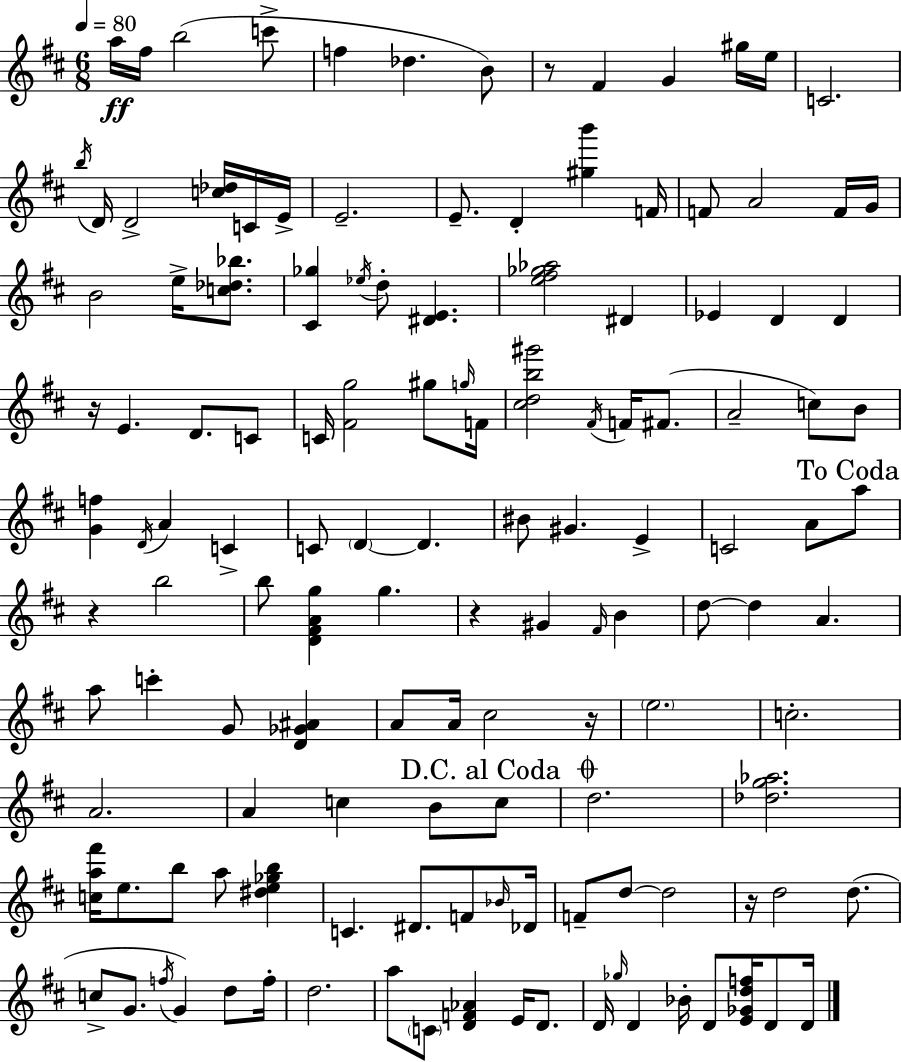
A5/s F#5/s B5/h C6/e F5/q Db5/q. B4/e R/e F#4/q G4/q G#5/s E5/s C4/h. {B5/s} D4/s D4/h [C5,Db5]/s C4/s E4/s E4/h. E4/e. D4/q [G#5,B6]/q F4/s F4/e A4/h F4/s G4/s B4/h E5/s [C5,Db5,Bb5]/e. [C#4,Gb5]/q {Eb5/s} D5/e [D#4,E4]/q. [E5,F#5,Gb5,Ab5]/h D#4/q Eb4/q D4/q D4/q R/s E4/q. D4/e. C4/e C4/s [F#4,G5]/h G#5/e {G5/s} F4/s [C#5,D5,B5,G#6]/h {F#4/s} F4/s F#4/e. A4/h C5/e B4/e [G4,F5]/q {D4/s} A4/q C4/q C4/e D4/q D4/q. B#4/e G#4/q. E4/q C4/h A4/e A5/e R/q B5/h B5/e [D4,F#4,A4,G5]/q G5/q. R/q G#4/q {F#4/s} B4/q D5/e D5/q A4/q. A5/e C6/q G4/e [D4,Gb4,A#4]/q A4/e A4/s C#5/h R/s E5/h. C5/h. A4/h. A4/q C5/q B4/e C5/e D5/h. [Db5,G5,Ab5]/h. [C5,A5,F#6]/s E5/e. B5/e A5/e [D#5,E5,Gb5,B5]/q C4/q. D#4/e. F4/e {Bb4/s} Db4/s F4/e D5/e D5/h R/s D5/h D5/e. C5/e G4/e. {F5/s} G4/q D5/e F5/s D5/h. A5/e C4/e [D4,F4,Ab4]/q E4/s D4/e. D4/s {Gb5/s} D4/q Bb4/s D4/e [E4,Gb4,D5,F5]/s D4/e D4/s